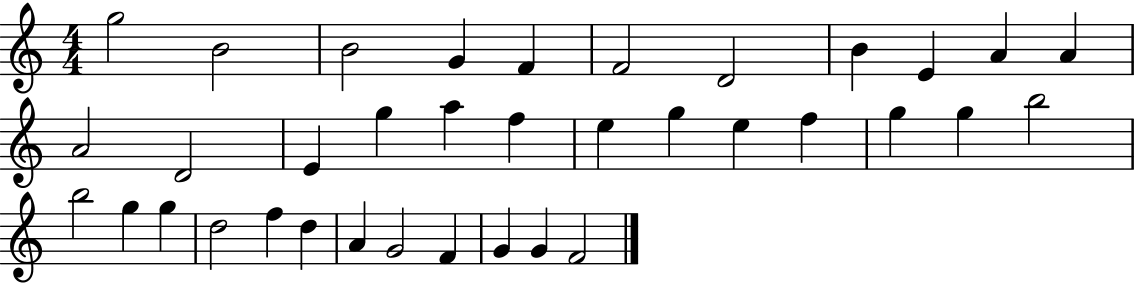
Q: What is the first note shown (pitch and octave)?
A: G5